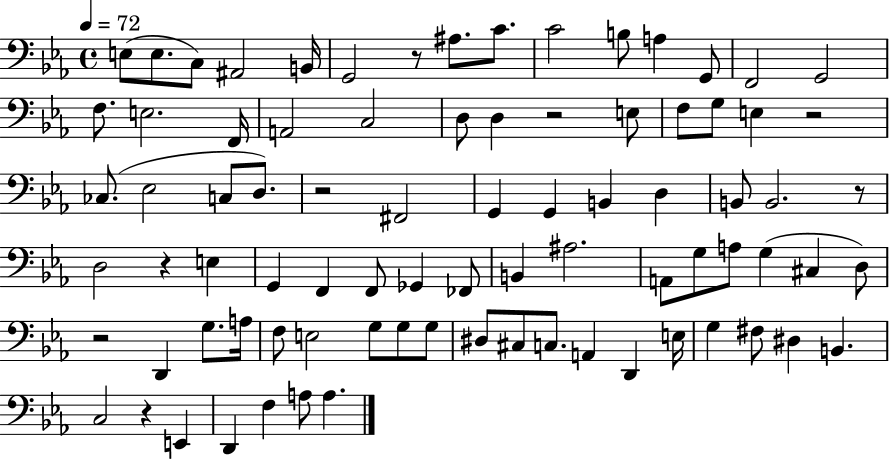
{
  \clef bass
  \time 4/4
  \defaultTimeSignature
  \key ees \major
  \tempo 4 = 72
  e8( e8. c8) ais,2 b,16 | g,2 r8 ais8. c'8. | c'2 b8 a4 g,8 | f,2 g,2 | \break f8. e2. f,16 | a,2 c2 | d8 d4 r2 e8 | f8 g8 e4 r2 | \break ces8.( ees2 c8 d8.) | r2 fis,2 | g,4 g,4 b,4 d4 | b,8 b,2. r8 | \break d2 r4 e4 | g,4 f,4 f,8 ges,4 fes,8 | b,4 ais2. | a,8 g8 a8 g4( cis4 d8) | \break r2 d,4 g8. a16 | f8 e2 g8 g8 g8 | dis8 cis8 c8. a,4 d,4 e16 | g4 fis8 dis4 b,4. | \break c2 r4 e,4 | d,4 f4 a8 a4. | \bar "|."
}